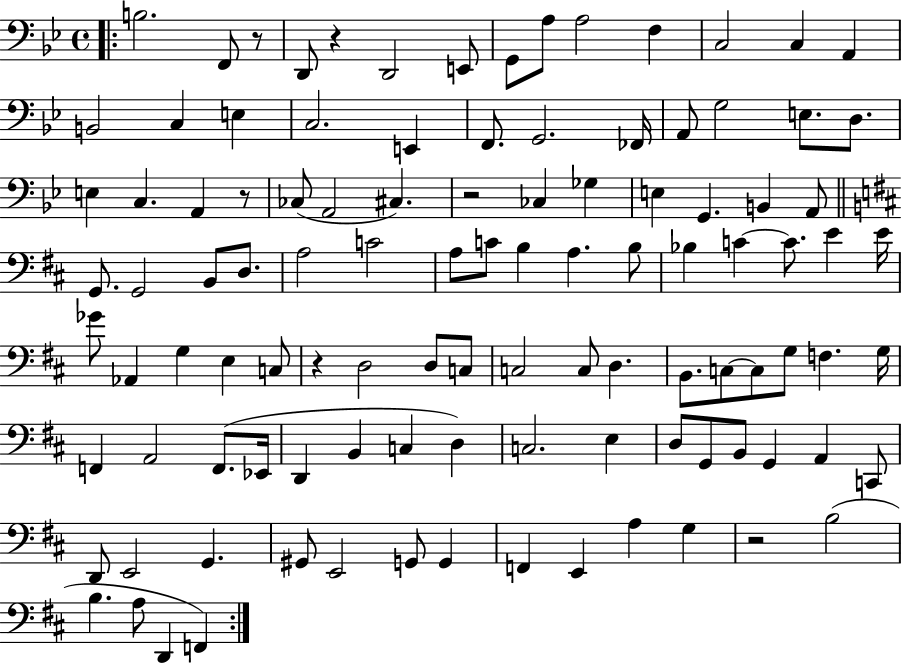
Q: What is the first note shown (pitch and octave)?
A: B3